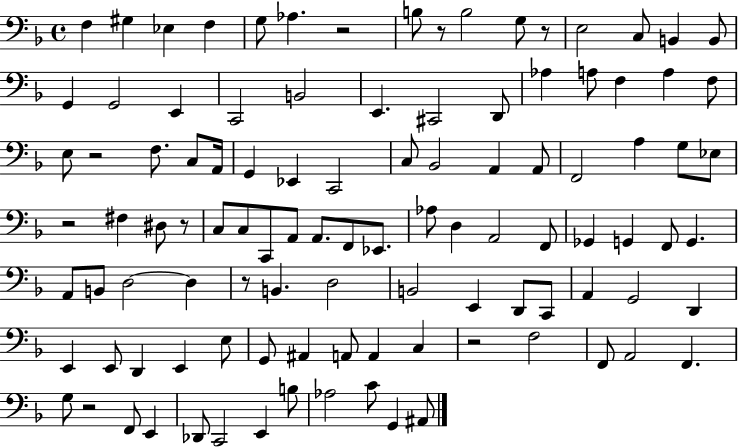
F3/q G#3/q Eb3/q F3/q G3/e Ab3/q. R/h B3/e R/e B3/h G3/e R/e E3/h C3/e B2/q B2/e G2/q G2/h E2/q C2/h B2/h E2/q. C#2/h D2/e Ab3/q A3/e F3/q A3/q F3/e E3/e R/h F3/e. C3/e A2/s G2/q Eb2/q C2/h C3/e Bb2/h A2/q A2/e F2/h A3/q G3/e Eb3/e R/h F#3/q D#3/e R/e C3/e C3/e C2/e A2/e A2/e. F2/e Eb2/e. Ab3/e D3/q A2/h F2/e Gb2/q G2/q F2/e G2/q. A2/e B2/e D3/h D3/q R/e B2/q. D3/h B2/h E2/q D2/e C2/e A2/q G2/h D2/q E2/q E2/e D2/q E2/q E3/e G2/e A#2/q A2/e A2/q C3/q R/h F3/h F2/e A2/h F2/q. G3/e R/h F2/e E2/q Db2/e C2/h E2/q B3/e Ab3/h C4/e G2/q A#2/e